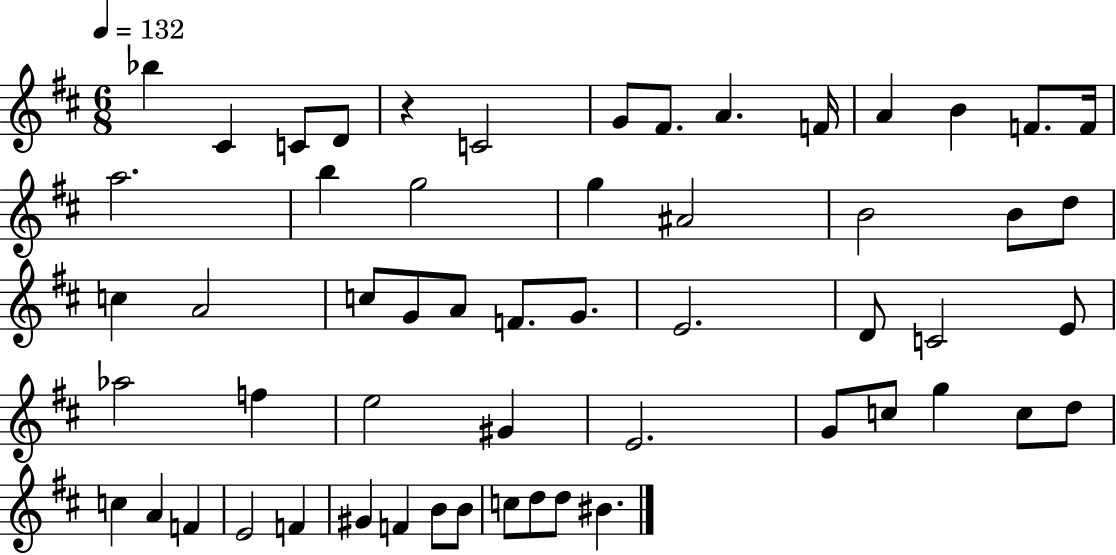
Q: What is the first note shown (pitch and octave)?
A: Bb5